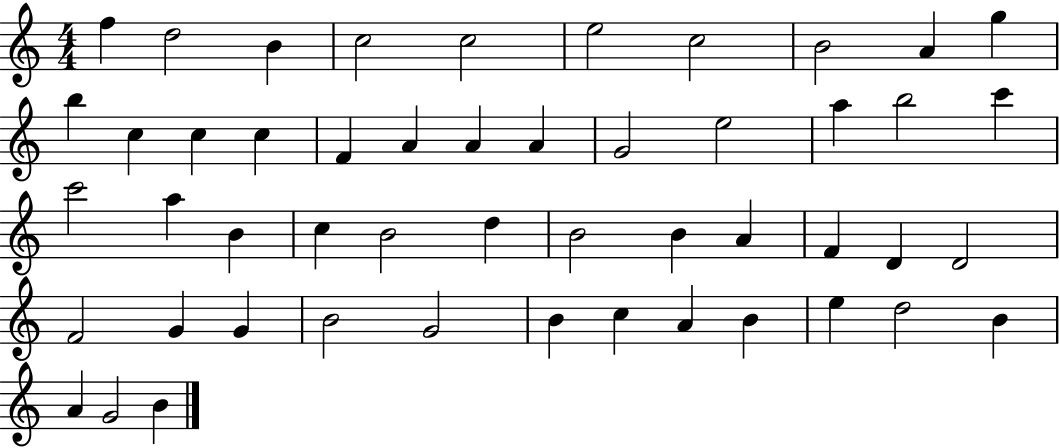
X:1
T:
M:4/4
L:1/8
K:C
f2 d4 B2 | c4 c4 | e4 c4 | B4 A2 g2 |
b2 c2 c2 c2 | F2 A2 A2 A2 | G4 e4 | a2 b4 c'2 |
c'4 a2 B2 | c2 B4 d2 | B4 B2 A2 | F2 D2 D4 |
F4 G2 G2 | B4 G4 | B2 c2 A2 B2 | e2 d4 B2 |
A2 G4 B2 |]